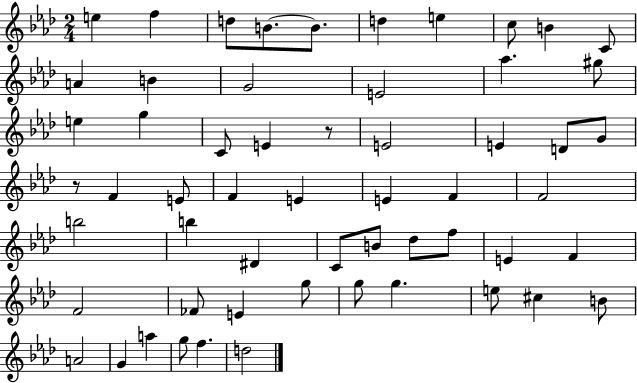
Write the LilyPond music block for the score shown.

{
  \clef treble
  \numericTimeSignature
  \time 2/4
  \key aes \major
  e''4 f''4 | d''8 b'8.~ b'8. | d''4 e''4 | c''8 b'4 c'8 | \break a'4 b'4 | g'2 | e'2 | aes''4. gis''8 | \break e''4 g''4 | c'8 e'4 r8 | e'2 | e'4 d'8 g'8 | \break r8 f'4 e'8 | f'4 e'4 | e'4 f'4 | f'2 | \break b''2 | b''4 dis'4 | c'8 b'8 des''8 f''8 | e'4 f'4 | \break f'2 | fes'8 e'4 g''8 | g''8 g''4. | e''8 cis''4 b'8 | \break a'2 | g'4 a''4 | g''8 f''4. | d''2 | \break \bar "|."
}